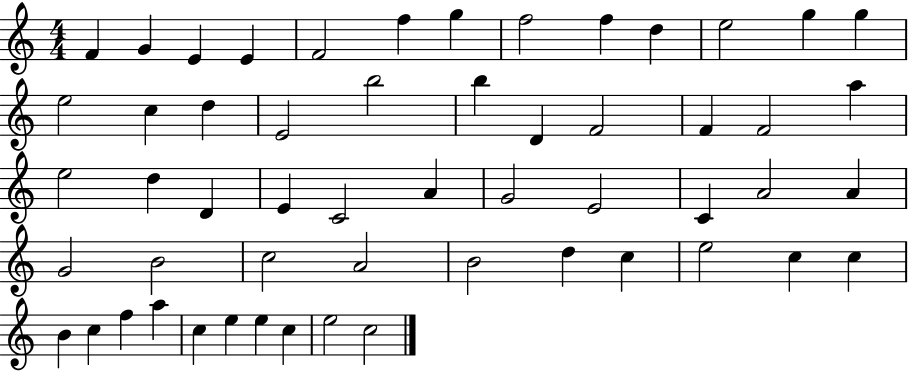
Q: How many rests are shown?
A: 0